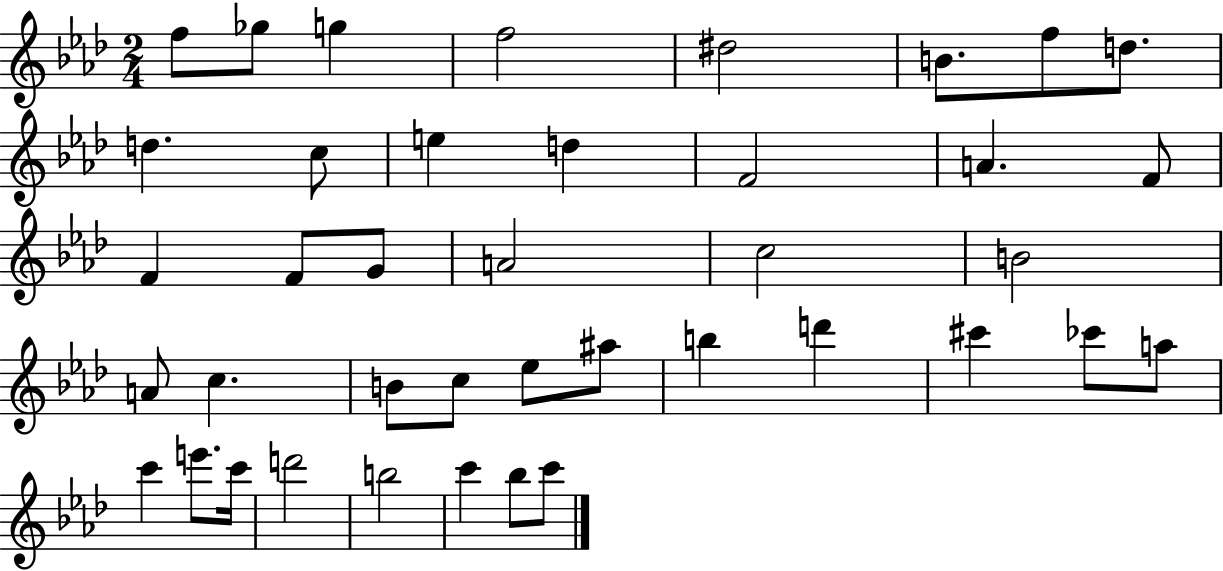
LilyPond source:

{
  \clef treble
  \numericTimeSignature
  \time 2/4
  \key aes \major
  f''8 ges''8 g''4 | f''2 | dis''2 | b'8. f''8 d''8. | \break d''4. c''8 | e''4 d''4 | f'2 | a'4. f'8 | \break f'4 f'8 g'8 | a'2 | c''2 | b'2 | \break a'8 c''4. | b'8 c''8 ees''8 ais''8 | b''4 d'''4 | cis'''4 ces'''8 a''8 | \break c'''4 e'''8. c'''16 | d'''2 | b''2 | c'''4 bes''8 c'''8 | \break \bar "|."
}